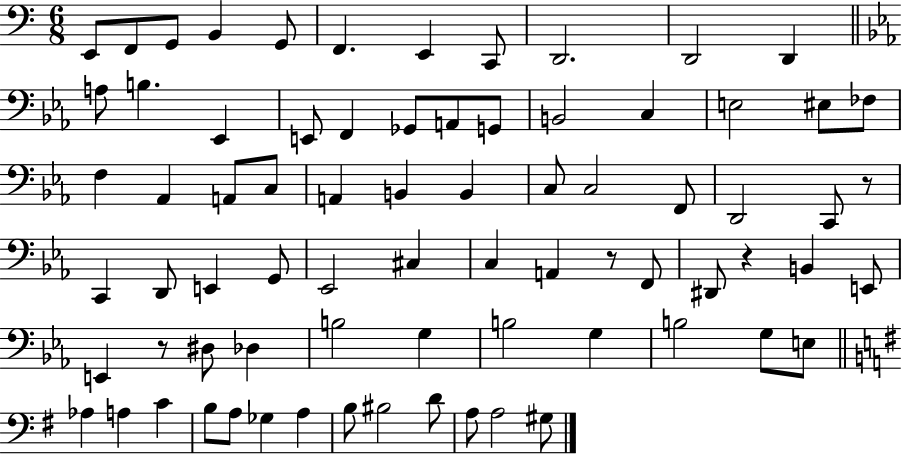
E2/e F2/e G2/e B2/q G2/e F2/q. E2/q C2/e D2/h. D2/h D2/q A3/e B3/q. Eb2/q E2/e F2/q Gb2/e A2/e G2/e B2/h C3/q E3/h E#3/e Fb3/e F3/q Ab2/q A2/e C3/e A2/q B2/q B2/q C3/e C3/h F2/e D2/h C2/e R/e C2/q D2/e E2/q G2/e Eb2/h C#3/q C3/q A2/q R/e F2/e D#2/e R/q B2/q E2/e E2/q R/e D#3/e Db3/q B3/h G3/q B3/h G3/q B3/h G3/e E3/e Ab3/q A3/q C4/q B3/e A3/e Gb3/q A3/q B3/e B#3/h D4/e A3/e A3/h G#3/e